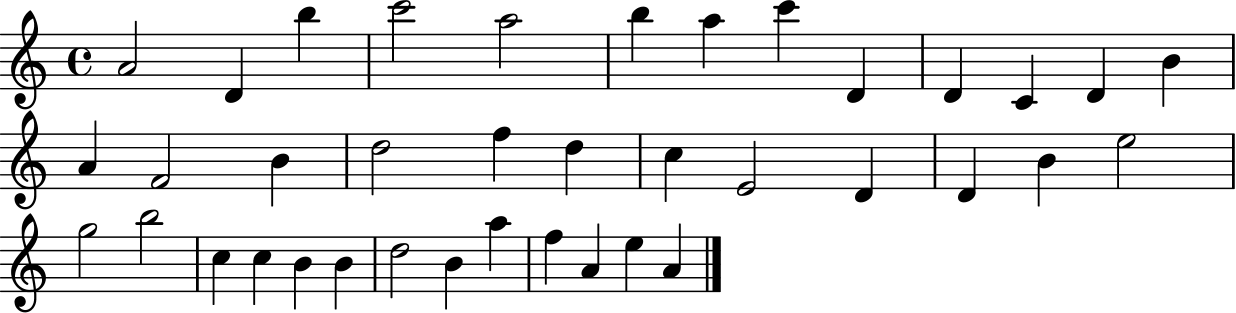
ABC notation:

X:1
T:
M:C
L:1/8
K:C
A4 D2 b2 | c'4 a4 | b2 a2 c'2 D2 | D2 C2 D2 B2 |
A2 F4 B2 | d4 f2 d2 | c2 E4 D2 | D2 B2 e4 |
g4 b4 | c2 c2 B2 B2 | d4 B2 a2 | f2 A2 e2 A2 |]